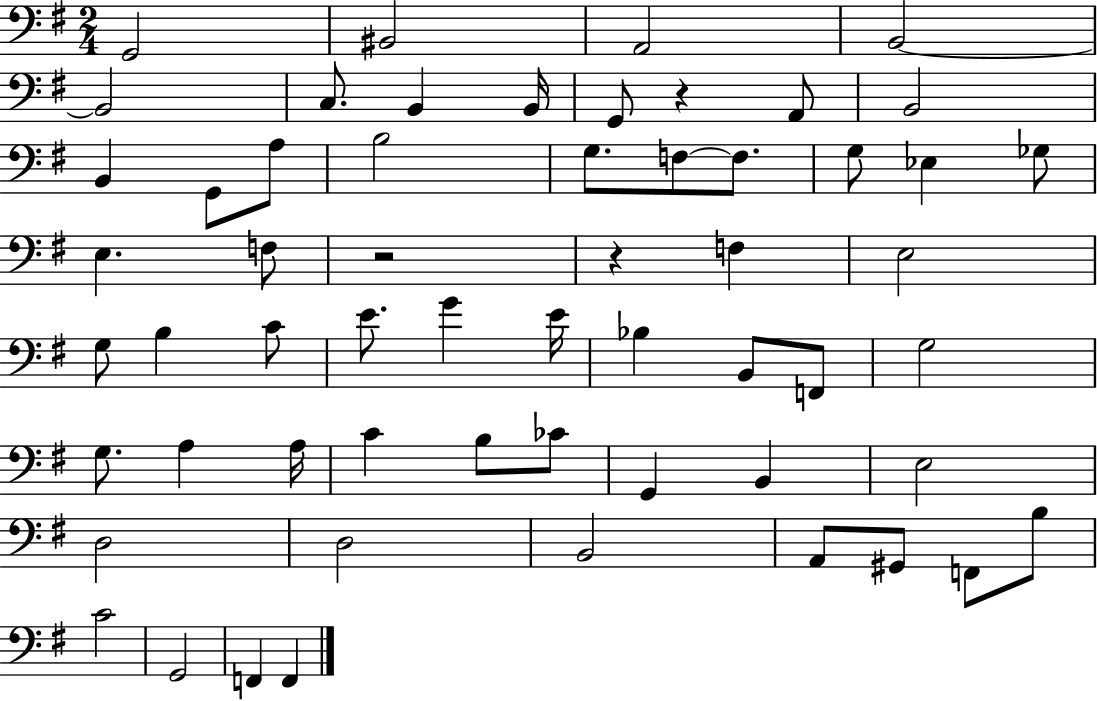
G2/h B#2/h A2/h B2/h B2/h C3/e. B2/q B2/s G2/e R/q A2/e B2/h B2/q G2/e A3/e B3/h G3/e. F3/e F3/e. G3/e Eb3/q Gb3/e E3/q. F3/e R/h R/q F3/q E3/h G3/e B3/q C4/e E4/e. G4/q E4/s Bb3/q B2/e F2/e G3/h G3/e. A3/q A3/s C4/q B3/e Cb4/e G2/q B2/q E3/h D3/h D3/h B2/h A2/e G#2/e F2/e B3/e C4/h G2/h F2/q F2/q